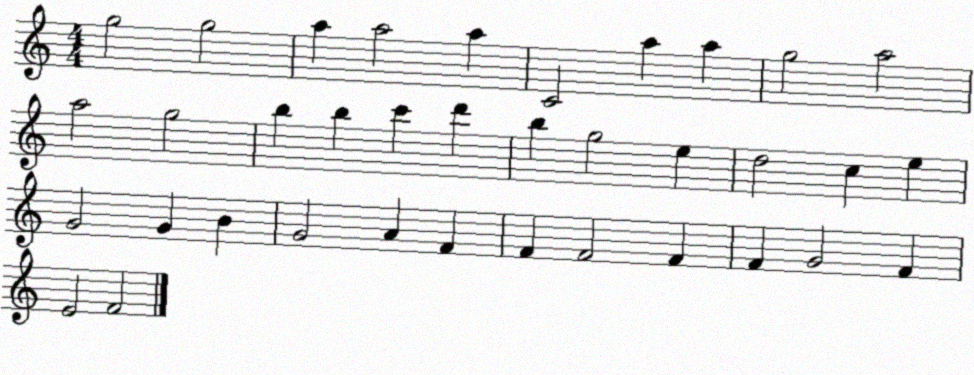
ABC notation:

X:1
T:
M:4/4
L:1/8
K:C
g4 g4 | a2 a4 a2 | C4 a2 a2 | g4 a4 |
a4 g4 | b2 b2 c'2 d'2 | b2 g4 e2 | d4 c2 e2 |
G4 G2 B2 | G4 A2 F2 | F2 F4 F2 | F2 G4 F2 |
E4 F4 |]